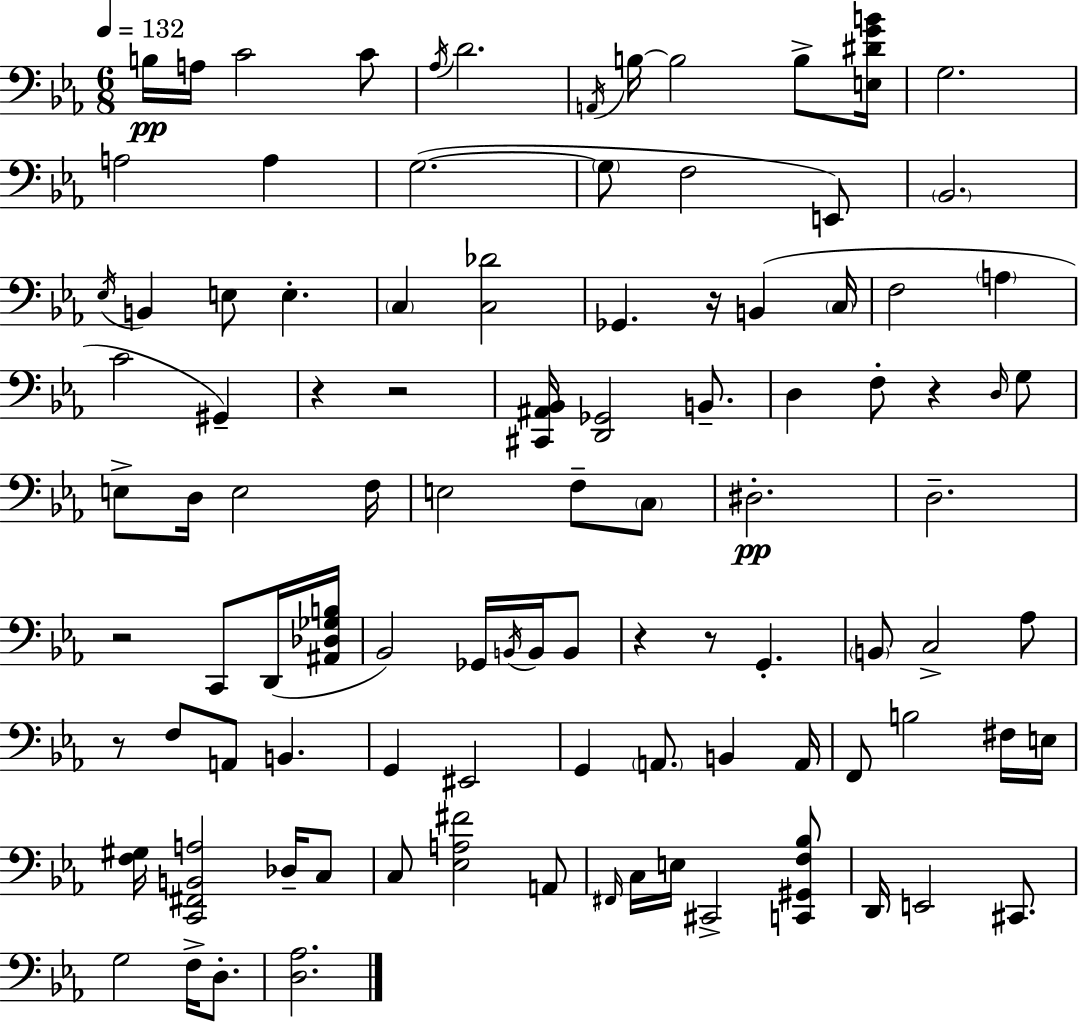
X:1
T:
M:6/8
L:1/8
Q:1/4=132
K:Eb clef=bass
!pp!=B,/2 =A,/2 C4 C | {/A,/2} D6 | {/=A,,/2} =B,/2- =B,4 !accent!=B, [=E,^DG=B]/2 | G,6 |
=A,4 =A,2 | (G,6- | G, F,4 =E,,) | B,,6 |
{/E,/2} =B,,2 =E, .=E,3 | C,2 [C,_D]4 | _G,,3 z/2 (=B,,2 C,/2 | F,4 =A,2 |
C4 !tenuto!^G,,2) | z2 z4 | [^C,,^A,,B,,]/2 [D,,_G,,]4 !tenuto!=B,,3/2 | D,2 .F, z2 {D,/2} G, |
!accent!=E, D,/2 =E,4 F,/2 | =E,4 !tenuto!F, C, | !pp!.^D,6 | !tenuto!D,6 |
z4 C,, (D,,/2 [^A,,_D,_G,=B,]/2 | B,,4) _G,,/2 {/=B,,/2} =B,,/2 =B,, | z2 z .G,,3 | =B,, !accent!C,4 A, |
z F, =A,, =B,,3 | G,,2 ^E,,4 | G,,2 =A,,3/2 =B,,2 =A,,/2 | F,, =B,4 ^F,/2 =E,/2 |
[F,^G,]/2 [C,,^F,,=B,,=A,]4 !tenuto!_D,/2 C, | C, [E,=A,^F]4 =A,, | {^F,,/2} C,/2 =E,/2 !accent!^C,,4 [=C,,^G,,=F,B,] | D,,/2 =E,,4 ^C,,3/2 |
G,4 !accent!F,/2 .D,3/2 | [D,A,]6 |]